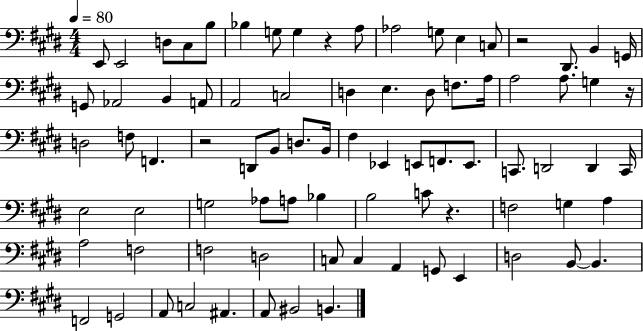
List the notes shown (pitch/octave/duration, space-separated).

E2/e E2/h D3/e C#3/e B3/e Bb3/q G3/e G3/q R/q A3/e Ab3/h G3/e E3/q C3/e R/h D#2/e. B2/q G2/s G2/e Ab2/h B2/q A2/e A2/h C3/h D3/q E3/q. D3/e F3/e. A3/s A3/h A3/e. G3/q R/s D3/h F3/e F2/q. R/h D2/e B2/e D3/e. B2/s F#3/q Eb2/q E2/e F2/e. E2/e. C2/e. D2/h D2/q C2/s E3/h E3/h G3/h Ab3/e A3/e Bb3/q B3/h C4/e R/q. F3/h G3/q A3/q A3/h F3/h F3/h D3/h C3/e C3/q A2/q G2/e E2/q D3/h B2/e B2/q. F2/h G2/h A2/e C3/h A#2/q. A2/e B#2/h B2/q.